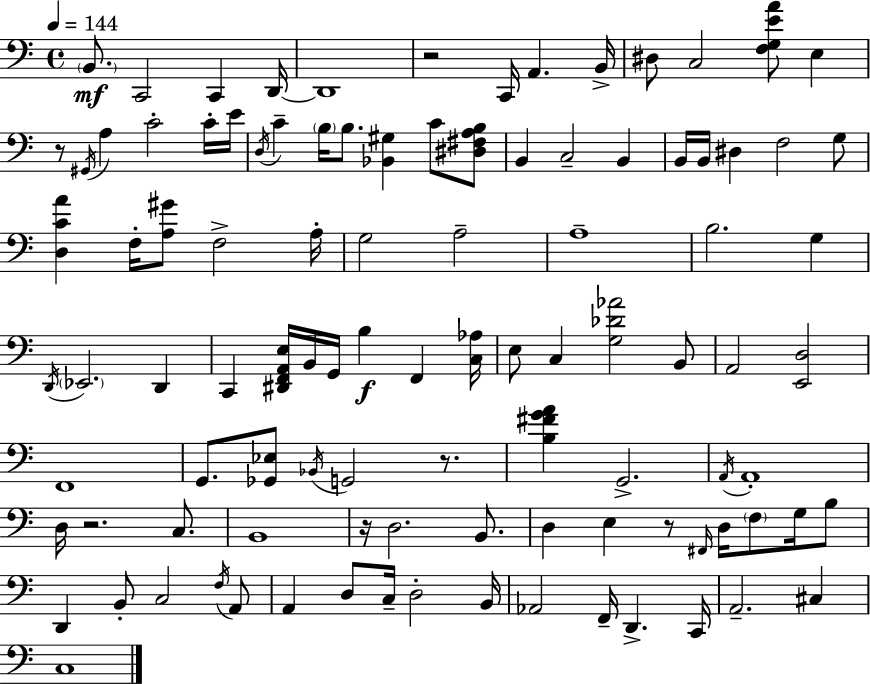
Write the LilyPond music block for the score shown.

{
  \clef bass
  \time 4/4
  \defaultTimeSignature
  \key a \minor
  \tempo 4 = 144
  \parenthesize b,8.\mf c,2 c,4 d,16~ | d,1 | r2 c,16 a,4. b,16-> | dis8 c2 <f g e' a'>8 e4 | \break r8 \acciaccatura { gis,16 } a4 c'2-. c'16-. e'16 | \acciaccatura { d16 } c'4-- \parenthesize b16 b8. <bes, gis>4 c'8 <dis fis a b>8 | b,4 c2-- b,4 | b,16 b,16 dis4 f2 g8 | \break <d c' a'>4 f16-. <a gis'>8 f2-> a16-. | g2 a2-- | a1-- | b2. g4 | \break \acciaccatura { d,16 } \parenthesize ees,2. d,4 | c,4 <dis, f, a, e>16 b,16 g,16 b4\f f,4 <c aes>16 | e8 c4 <g des' aes'>2 b,8 | a,2 <e, d>2 | \break f,1 | g,8. <ges, ees>8 \acciaccatura { bes,16 } g,2 r8. | <b fis' g' a'>4 g,2.-> | \acciaccatura { a,16 } a,1-. | \break d16 r2. c8. | b,1 | r16 d2. b,8. | d4 e4 r8 \grace { fis,16 } d16 \parenthesize f8 g16 b8 | \break d,4 b,8-. c2 \acciaccatura { f16 } a,8 | a,4 d8 c16-- d2-. b,16 | aes,2 f,16-- d,4.-> c,16 | a,2.-- cis4 | \break c1 | \bar "|."
}